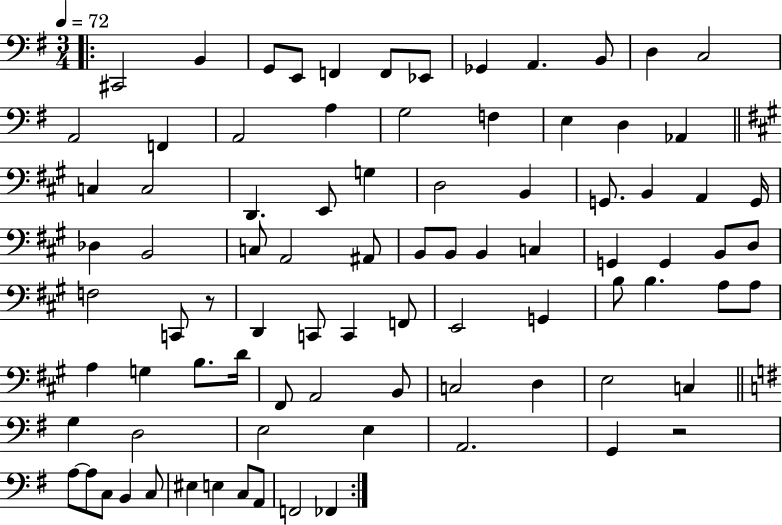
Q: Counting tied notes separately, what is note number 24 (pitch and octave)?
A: D2